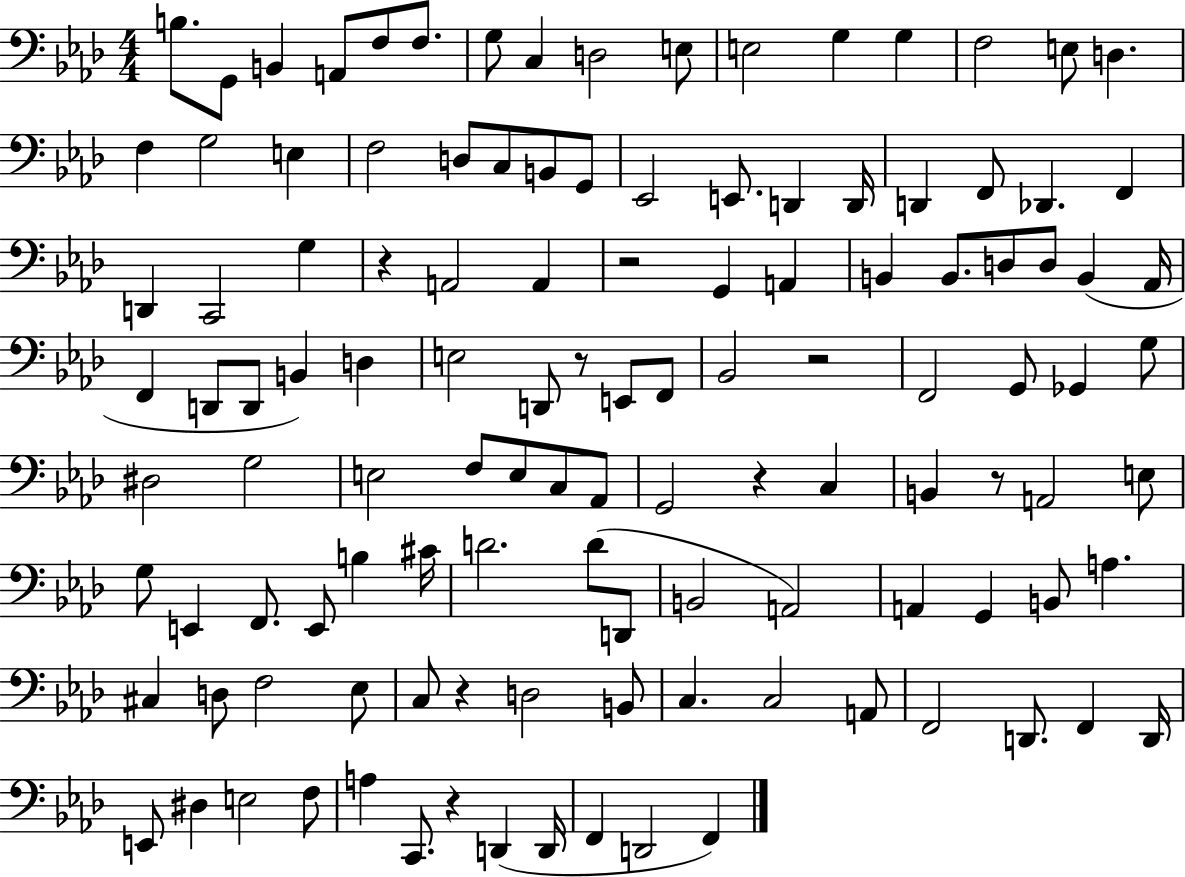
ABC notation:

X:1
T:
M:4/4
L:1/8
K:Ab clef=bass
=B,3/2 G,, =B,,2 =A,, F, F,3/2 | G, C,2 =D,4 =E, | =E,4 G,2 G,2 | F,4 =E, =D,3 |
F,2 G,4 =E,2 | F,4 =D, C, =B,, G,, | E,,4 =E,,3/2 =D,,2 =D,,/2 | =D,,2 F,, _D,,3 F,,2 |
=D,,2 C,,4 G,2 | z2 =A,,4 =A,,2 | z4 G,,2 =A,,2 | =B,,2 =B,,3/2 =D, =D, (=B,,2 A,,/2 |
F,,2 =D,, =D,, =B,,2) =D,2 | =E,4 =D,, z =E,, F,, | B,,4 z4 | F,,4 G,, _G,,2 =G, |
^D,4 G,4 | =E,4 F, =E, C, A,, | G,,4 z2 C,2 | =B,,2 z =A,,4 =E, |
G, =E,,2 F,,3/2 =E,, =B,2 ^C/2 | =D6 (=D =D,, | =B,,4 =A,,4) | =A,,2 G,,2 =B,, =A,3 |
^C,2 =D, F,4 E, | C, z2 =D,4 =B,, | C,3 C,4 =A,, | F,,4 =D,,3/2 F,,2 =D,,/2 |
=E,, ^D,2 =E,4 F, | =A,2 C,,3/2 z2 (=D,,2 =D,,/2 | F,,2 =D,,4 F,,2) |]